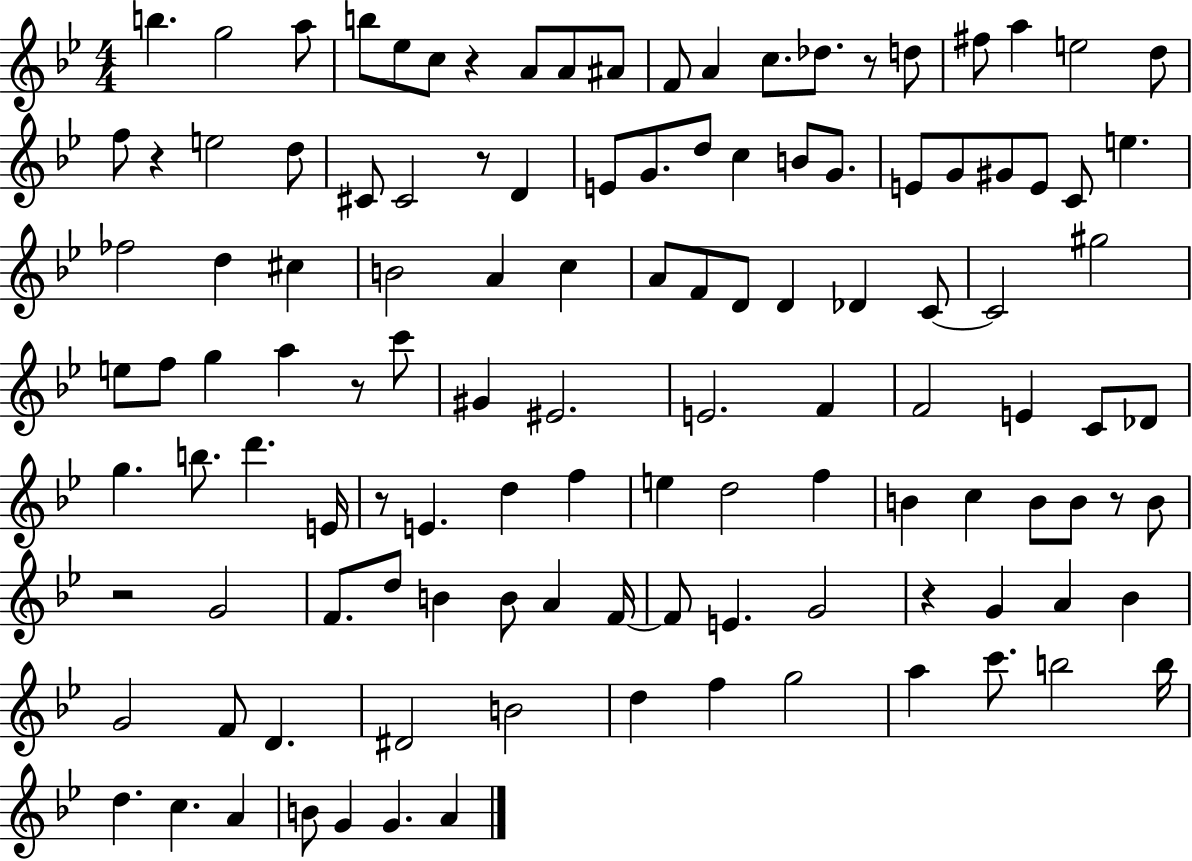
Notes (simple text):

B5/q. G5/h A5/e B5/e Eb5/e C5/e R/q A4/e A4/e A#4/e F4/e A4/q C5/e. Db5/e. R/e D5/e F#5/e A5/q E5/h D5/e F5/e R/q E5/h D5/e C#4/e C#4/h R/e D4/q E4/e G4/e. D5/e C5/q B4/e G4/e. E4/e G4/e G#4/e E4/e C4/e E5/q. Fb5/h D5/q C#5/q B4/h A4/q C5/q A4/e F4/e D4/e D4/q Db4/q C4/e C4/h G#5/h E5/e F5/e G5/q A5/q R/e C6/e G#4/q E#4/h. E4/h. F4/q F4/h E4/q C4/e Db4/e G5/q. B5/e. D6/q. E4/s R/e E4/q. D5/q F5/q E5/q D5/h F5/q B4/q C5/q B4/e B4/e R/e B4/e R/h G4/h F4/e. D5/e B4/q B4/e A4/q F4/s F4/e E4/q. G4/h R/q G4/q A4/q Bb4/q G4/h F4/e D4/q. D#4/h B4/h D5/q F5/q G5/h A5/q C6/e. B5/h B5/s D5/q. C5/q. A4/q B4/e G4/q G4/q. A4/q